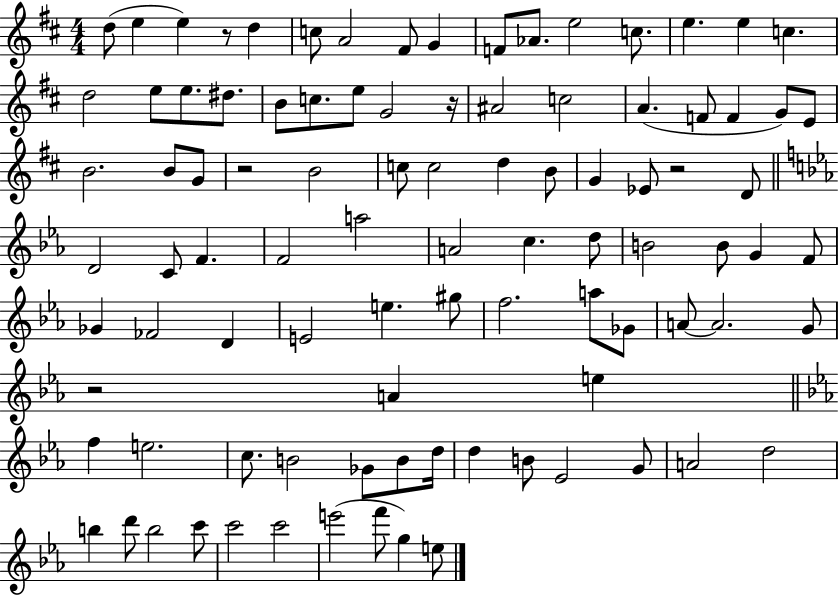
X:1
T:
M:4/4
L:1/8
K:D
(d e2 e2) z d2 | =c A4 F G2 | =F _A3/2 e4 =c3/2 | e3 e2 =c3 |
d4 e e3/2 ^d3/2 | B =c3/2 e G4 z/2 | ^A4 =c4 | (A3 =F =F2 G) E |
B6 B G | z4 B4 | =c =c4 d2 B | G2 _E z4 D ||
K:Cm
D4 C F3 | F4 =a4 | =A4 c3 d | =B4 =B G2 F |
_G2 _F4 D2 | =E4 =e3 ^g | f6 =a _G | =A- =A6 G |
z4 =A2 =e2 ||
K:Eb
f2 =e6 | c3/2 =B4 _G =B d/2 | d2 =B E4 G | =A4 d4 |
=b2 d' =b4 c' | c'4 c'4 | (=e'4 f' g2) =e |]